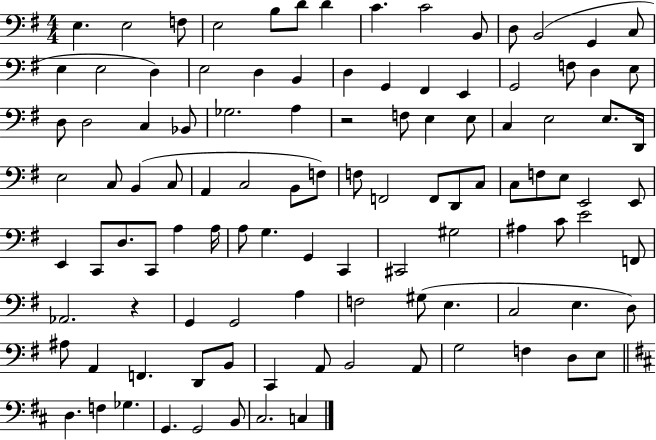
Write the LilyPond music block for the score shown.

{
  \clef bass
  \numericTimeSignature
  \time 4/4
  \key g \major
  e4. e2 f8 | e2 b8 d'8 d'4 | c'4. c'2 b,8 | d8 b,2( g,4 c8 | \break e4 e2 d4) | e2 d4 b,4 | d4 g,4 fis,4 e,4 | g,2 f8 d4 e8 | \break d8 d2 c4 bes,8 | ges2. a4 | r2 f8 e4 e8 | c4 e2 e8. d,16 | \break e2 c8 b,4( c8 | a,4 c2 b,8 f8) | f8 f,2 f,8 d,8 c8 | c8 f8 e8 e,2 e,8 | \break e,4 c,8 d8. c,8 a4 a16 | a8 g4. g,4 c,4 | cis,2 gis2 | ais4 c'8 e'2 f,8 | \break aes,2. r4 | g,4 g,2 a4 | f2 gis8( e4. | c2 e4. d8) | \break ais8 a,4 f,4. d,8 b,8 | c,4 a,8 b,2 a,8 | g2 f4 d8 e8 | \bar "||" \break \key d \major d4. f4 ges4. | g,4. g,2 b,8 | cis2. c4 | \bar "|."
}